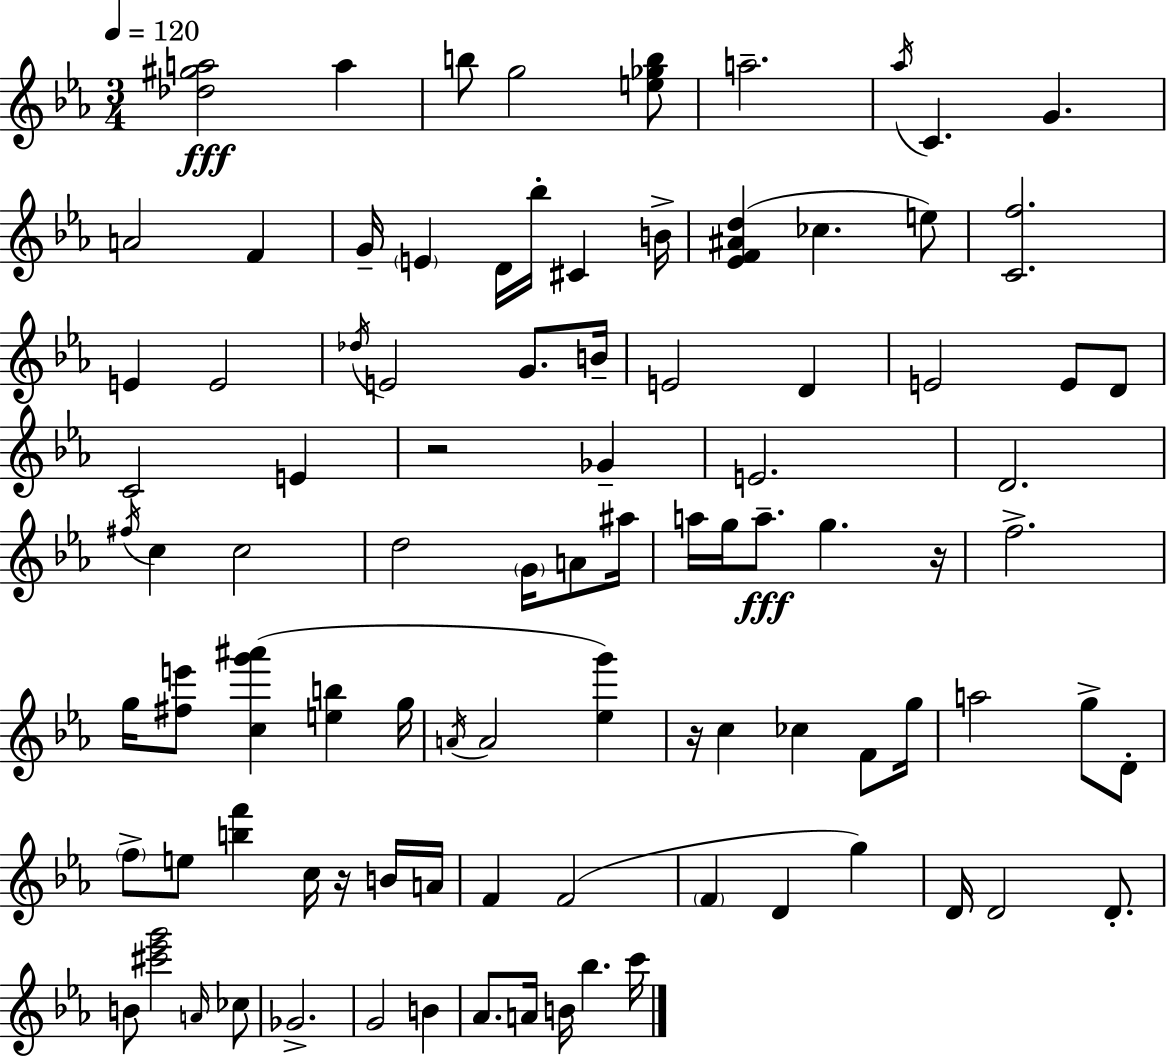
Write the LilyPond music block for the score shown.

{
  \clef treble
  \numericTimeSignature
  \time 3/4
  \key ees \major
  \tempo 4 = 120
  <des'' gis'' a''>2\fff a''4 | b''8 g''2 <e'' ges'' b''>8 | a''2.-- | \acciaccatura { aes''16 } c'4. g'4. | \break a'2 f'4 | g'16-- \parenthesize e'4 d'16 bes''16-. cis'4 b'16-> | <ees' f' ais' d''>4( ces''4. e''8) | <c' f''>2. | \break e'4 e'2 | \acciaccatura { des''16 } e'2 g'8. b'16-- | e'2 d'4 | e'2 e'8 d'8 | \break c'2 e'4 | r2 ges'4-- | e'2. | d'2. | \break \acciaccatura { fis''16 } c''4 c''2 | d''2 \parenthesize g'16 a'8 ais''16 | a''16 g''16 a''8.--\fff g''4. r16 | f''2.-> | \break g''16 <fis'' e'''>8 <c'' g''' ais'''>4( <e'' b''>4 g''16 | \acciaccatura { a'16 } a'2 <ees'' g'''>4) | r16 c''4 ces''4 f'8 g''16 | a''2 g''8-> d'8-. | \break \parenthesize f''8-> e''8 <b'' f'''>4 c''16 r16 b'16 a'16 | f'4 f'2( | \parenthesize f'4 d'4 g''4) | d'16 d'2 d'8.-. | \break b'8 <cis''' ees''' g'''>2 \grace { a'16 } ces''8 | ges'2.-> | g'2 b'4 | aes'8. a'16 b'16 bes''4. c'''16 | \break \bar "|."
}